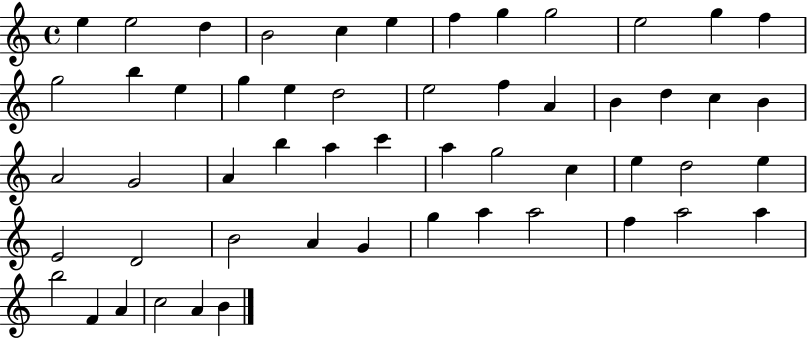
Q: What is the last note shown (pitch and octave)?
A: B4